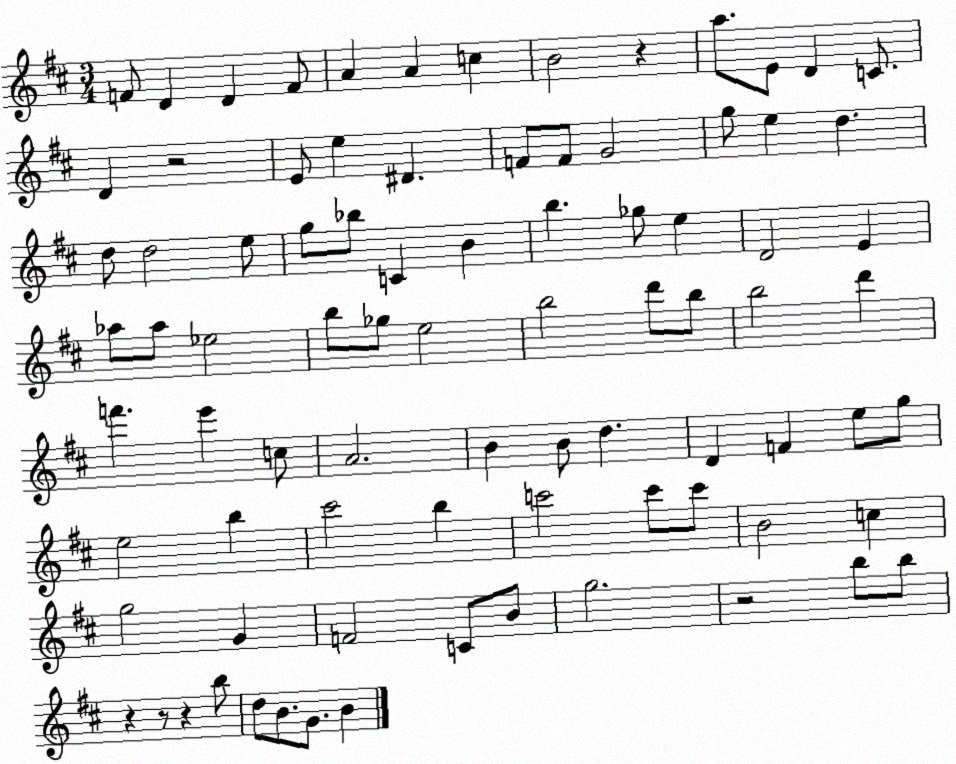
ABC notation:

X:1
T:
M:3/4
L:1/8
K:D
=F D2 D2 =F | A2 A2 =c2 | B4 z2 | a3/2 E D2 =C3/2 |
D2 z4 | E e2 ^D3 | =F =F G4 | g e2 d3 |
d d4 e | g _b =C2 =B2 | b3 _g e2 | D4 E2 |
_a _a _e4 | b _g e4 | b4 d' b | b4 d'2 |
=f'3 e'2 =c | A6 | B2 B d3 | D2 =F2 e g |
e4 b2 | c'4 b2 | =c'4 =c' =c' | B4 =c2 |
g4 G2 | =F4 =C B | g6 | z4 b b |
z2 z z2 b | d B3/2 G3/2 B2 |]